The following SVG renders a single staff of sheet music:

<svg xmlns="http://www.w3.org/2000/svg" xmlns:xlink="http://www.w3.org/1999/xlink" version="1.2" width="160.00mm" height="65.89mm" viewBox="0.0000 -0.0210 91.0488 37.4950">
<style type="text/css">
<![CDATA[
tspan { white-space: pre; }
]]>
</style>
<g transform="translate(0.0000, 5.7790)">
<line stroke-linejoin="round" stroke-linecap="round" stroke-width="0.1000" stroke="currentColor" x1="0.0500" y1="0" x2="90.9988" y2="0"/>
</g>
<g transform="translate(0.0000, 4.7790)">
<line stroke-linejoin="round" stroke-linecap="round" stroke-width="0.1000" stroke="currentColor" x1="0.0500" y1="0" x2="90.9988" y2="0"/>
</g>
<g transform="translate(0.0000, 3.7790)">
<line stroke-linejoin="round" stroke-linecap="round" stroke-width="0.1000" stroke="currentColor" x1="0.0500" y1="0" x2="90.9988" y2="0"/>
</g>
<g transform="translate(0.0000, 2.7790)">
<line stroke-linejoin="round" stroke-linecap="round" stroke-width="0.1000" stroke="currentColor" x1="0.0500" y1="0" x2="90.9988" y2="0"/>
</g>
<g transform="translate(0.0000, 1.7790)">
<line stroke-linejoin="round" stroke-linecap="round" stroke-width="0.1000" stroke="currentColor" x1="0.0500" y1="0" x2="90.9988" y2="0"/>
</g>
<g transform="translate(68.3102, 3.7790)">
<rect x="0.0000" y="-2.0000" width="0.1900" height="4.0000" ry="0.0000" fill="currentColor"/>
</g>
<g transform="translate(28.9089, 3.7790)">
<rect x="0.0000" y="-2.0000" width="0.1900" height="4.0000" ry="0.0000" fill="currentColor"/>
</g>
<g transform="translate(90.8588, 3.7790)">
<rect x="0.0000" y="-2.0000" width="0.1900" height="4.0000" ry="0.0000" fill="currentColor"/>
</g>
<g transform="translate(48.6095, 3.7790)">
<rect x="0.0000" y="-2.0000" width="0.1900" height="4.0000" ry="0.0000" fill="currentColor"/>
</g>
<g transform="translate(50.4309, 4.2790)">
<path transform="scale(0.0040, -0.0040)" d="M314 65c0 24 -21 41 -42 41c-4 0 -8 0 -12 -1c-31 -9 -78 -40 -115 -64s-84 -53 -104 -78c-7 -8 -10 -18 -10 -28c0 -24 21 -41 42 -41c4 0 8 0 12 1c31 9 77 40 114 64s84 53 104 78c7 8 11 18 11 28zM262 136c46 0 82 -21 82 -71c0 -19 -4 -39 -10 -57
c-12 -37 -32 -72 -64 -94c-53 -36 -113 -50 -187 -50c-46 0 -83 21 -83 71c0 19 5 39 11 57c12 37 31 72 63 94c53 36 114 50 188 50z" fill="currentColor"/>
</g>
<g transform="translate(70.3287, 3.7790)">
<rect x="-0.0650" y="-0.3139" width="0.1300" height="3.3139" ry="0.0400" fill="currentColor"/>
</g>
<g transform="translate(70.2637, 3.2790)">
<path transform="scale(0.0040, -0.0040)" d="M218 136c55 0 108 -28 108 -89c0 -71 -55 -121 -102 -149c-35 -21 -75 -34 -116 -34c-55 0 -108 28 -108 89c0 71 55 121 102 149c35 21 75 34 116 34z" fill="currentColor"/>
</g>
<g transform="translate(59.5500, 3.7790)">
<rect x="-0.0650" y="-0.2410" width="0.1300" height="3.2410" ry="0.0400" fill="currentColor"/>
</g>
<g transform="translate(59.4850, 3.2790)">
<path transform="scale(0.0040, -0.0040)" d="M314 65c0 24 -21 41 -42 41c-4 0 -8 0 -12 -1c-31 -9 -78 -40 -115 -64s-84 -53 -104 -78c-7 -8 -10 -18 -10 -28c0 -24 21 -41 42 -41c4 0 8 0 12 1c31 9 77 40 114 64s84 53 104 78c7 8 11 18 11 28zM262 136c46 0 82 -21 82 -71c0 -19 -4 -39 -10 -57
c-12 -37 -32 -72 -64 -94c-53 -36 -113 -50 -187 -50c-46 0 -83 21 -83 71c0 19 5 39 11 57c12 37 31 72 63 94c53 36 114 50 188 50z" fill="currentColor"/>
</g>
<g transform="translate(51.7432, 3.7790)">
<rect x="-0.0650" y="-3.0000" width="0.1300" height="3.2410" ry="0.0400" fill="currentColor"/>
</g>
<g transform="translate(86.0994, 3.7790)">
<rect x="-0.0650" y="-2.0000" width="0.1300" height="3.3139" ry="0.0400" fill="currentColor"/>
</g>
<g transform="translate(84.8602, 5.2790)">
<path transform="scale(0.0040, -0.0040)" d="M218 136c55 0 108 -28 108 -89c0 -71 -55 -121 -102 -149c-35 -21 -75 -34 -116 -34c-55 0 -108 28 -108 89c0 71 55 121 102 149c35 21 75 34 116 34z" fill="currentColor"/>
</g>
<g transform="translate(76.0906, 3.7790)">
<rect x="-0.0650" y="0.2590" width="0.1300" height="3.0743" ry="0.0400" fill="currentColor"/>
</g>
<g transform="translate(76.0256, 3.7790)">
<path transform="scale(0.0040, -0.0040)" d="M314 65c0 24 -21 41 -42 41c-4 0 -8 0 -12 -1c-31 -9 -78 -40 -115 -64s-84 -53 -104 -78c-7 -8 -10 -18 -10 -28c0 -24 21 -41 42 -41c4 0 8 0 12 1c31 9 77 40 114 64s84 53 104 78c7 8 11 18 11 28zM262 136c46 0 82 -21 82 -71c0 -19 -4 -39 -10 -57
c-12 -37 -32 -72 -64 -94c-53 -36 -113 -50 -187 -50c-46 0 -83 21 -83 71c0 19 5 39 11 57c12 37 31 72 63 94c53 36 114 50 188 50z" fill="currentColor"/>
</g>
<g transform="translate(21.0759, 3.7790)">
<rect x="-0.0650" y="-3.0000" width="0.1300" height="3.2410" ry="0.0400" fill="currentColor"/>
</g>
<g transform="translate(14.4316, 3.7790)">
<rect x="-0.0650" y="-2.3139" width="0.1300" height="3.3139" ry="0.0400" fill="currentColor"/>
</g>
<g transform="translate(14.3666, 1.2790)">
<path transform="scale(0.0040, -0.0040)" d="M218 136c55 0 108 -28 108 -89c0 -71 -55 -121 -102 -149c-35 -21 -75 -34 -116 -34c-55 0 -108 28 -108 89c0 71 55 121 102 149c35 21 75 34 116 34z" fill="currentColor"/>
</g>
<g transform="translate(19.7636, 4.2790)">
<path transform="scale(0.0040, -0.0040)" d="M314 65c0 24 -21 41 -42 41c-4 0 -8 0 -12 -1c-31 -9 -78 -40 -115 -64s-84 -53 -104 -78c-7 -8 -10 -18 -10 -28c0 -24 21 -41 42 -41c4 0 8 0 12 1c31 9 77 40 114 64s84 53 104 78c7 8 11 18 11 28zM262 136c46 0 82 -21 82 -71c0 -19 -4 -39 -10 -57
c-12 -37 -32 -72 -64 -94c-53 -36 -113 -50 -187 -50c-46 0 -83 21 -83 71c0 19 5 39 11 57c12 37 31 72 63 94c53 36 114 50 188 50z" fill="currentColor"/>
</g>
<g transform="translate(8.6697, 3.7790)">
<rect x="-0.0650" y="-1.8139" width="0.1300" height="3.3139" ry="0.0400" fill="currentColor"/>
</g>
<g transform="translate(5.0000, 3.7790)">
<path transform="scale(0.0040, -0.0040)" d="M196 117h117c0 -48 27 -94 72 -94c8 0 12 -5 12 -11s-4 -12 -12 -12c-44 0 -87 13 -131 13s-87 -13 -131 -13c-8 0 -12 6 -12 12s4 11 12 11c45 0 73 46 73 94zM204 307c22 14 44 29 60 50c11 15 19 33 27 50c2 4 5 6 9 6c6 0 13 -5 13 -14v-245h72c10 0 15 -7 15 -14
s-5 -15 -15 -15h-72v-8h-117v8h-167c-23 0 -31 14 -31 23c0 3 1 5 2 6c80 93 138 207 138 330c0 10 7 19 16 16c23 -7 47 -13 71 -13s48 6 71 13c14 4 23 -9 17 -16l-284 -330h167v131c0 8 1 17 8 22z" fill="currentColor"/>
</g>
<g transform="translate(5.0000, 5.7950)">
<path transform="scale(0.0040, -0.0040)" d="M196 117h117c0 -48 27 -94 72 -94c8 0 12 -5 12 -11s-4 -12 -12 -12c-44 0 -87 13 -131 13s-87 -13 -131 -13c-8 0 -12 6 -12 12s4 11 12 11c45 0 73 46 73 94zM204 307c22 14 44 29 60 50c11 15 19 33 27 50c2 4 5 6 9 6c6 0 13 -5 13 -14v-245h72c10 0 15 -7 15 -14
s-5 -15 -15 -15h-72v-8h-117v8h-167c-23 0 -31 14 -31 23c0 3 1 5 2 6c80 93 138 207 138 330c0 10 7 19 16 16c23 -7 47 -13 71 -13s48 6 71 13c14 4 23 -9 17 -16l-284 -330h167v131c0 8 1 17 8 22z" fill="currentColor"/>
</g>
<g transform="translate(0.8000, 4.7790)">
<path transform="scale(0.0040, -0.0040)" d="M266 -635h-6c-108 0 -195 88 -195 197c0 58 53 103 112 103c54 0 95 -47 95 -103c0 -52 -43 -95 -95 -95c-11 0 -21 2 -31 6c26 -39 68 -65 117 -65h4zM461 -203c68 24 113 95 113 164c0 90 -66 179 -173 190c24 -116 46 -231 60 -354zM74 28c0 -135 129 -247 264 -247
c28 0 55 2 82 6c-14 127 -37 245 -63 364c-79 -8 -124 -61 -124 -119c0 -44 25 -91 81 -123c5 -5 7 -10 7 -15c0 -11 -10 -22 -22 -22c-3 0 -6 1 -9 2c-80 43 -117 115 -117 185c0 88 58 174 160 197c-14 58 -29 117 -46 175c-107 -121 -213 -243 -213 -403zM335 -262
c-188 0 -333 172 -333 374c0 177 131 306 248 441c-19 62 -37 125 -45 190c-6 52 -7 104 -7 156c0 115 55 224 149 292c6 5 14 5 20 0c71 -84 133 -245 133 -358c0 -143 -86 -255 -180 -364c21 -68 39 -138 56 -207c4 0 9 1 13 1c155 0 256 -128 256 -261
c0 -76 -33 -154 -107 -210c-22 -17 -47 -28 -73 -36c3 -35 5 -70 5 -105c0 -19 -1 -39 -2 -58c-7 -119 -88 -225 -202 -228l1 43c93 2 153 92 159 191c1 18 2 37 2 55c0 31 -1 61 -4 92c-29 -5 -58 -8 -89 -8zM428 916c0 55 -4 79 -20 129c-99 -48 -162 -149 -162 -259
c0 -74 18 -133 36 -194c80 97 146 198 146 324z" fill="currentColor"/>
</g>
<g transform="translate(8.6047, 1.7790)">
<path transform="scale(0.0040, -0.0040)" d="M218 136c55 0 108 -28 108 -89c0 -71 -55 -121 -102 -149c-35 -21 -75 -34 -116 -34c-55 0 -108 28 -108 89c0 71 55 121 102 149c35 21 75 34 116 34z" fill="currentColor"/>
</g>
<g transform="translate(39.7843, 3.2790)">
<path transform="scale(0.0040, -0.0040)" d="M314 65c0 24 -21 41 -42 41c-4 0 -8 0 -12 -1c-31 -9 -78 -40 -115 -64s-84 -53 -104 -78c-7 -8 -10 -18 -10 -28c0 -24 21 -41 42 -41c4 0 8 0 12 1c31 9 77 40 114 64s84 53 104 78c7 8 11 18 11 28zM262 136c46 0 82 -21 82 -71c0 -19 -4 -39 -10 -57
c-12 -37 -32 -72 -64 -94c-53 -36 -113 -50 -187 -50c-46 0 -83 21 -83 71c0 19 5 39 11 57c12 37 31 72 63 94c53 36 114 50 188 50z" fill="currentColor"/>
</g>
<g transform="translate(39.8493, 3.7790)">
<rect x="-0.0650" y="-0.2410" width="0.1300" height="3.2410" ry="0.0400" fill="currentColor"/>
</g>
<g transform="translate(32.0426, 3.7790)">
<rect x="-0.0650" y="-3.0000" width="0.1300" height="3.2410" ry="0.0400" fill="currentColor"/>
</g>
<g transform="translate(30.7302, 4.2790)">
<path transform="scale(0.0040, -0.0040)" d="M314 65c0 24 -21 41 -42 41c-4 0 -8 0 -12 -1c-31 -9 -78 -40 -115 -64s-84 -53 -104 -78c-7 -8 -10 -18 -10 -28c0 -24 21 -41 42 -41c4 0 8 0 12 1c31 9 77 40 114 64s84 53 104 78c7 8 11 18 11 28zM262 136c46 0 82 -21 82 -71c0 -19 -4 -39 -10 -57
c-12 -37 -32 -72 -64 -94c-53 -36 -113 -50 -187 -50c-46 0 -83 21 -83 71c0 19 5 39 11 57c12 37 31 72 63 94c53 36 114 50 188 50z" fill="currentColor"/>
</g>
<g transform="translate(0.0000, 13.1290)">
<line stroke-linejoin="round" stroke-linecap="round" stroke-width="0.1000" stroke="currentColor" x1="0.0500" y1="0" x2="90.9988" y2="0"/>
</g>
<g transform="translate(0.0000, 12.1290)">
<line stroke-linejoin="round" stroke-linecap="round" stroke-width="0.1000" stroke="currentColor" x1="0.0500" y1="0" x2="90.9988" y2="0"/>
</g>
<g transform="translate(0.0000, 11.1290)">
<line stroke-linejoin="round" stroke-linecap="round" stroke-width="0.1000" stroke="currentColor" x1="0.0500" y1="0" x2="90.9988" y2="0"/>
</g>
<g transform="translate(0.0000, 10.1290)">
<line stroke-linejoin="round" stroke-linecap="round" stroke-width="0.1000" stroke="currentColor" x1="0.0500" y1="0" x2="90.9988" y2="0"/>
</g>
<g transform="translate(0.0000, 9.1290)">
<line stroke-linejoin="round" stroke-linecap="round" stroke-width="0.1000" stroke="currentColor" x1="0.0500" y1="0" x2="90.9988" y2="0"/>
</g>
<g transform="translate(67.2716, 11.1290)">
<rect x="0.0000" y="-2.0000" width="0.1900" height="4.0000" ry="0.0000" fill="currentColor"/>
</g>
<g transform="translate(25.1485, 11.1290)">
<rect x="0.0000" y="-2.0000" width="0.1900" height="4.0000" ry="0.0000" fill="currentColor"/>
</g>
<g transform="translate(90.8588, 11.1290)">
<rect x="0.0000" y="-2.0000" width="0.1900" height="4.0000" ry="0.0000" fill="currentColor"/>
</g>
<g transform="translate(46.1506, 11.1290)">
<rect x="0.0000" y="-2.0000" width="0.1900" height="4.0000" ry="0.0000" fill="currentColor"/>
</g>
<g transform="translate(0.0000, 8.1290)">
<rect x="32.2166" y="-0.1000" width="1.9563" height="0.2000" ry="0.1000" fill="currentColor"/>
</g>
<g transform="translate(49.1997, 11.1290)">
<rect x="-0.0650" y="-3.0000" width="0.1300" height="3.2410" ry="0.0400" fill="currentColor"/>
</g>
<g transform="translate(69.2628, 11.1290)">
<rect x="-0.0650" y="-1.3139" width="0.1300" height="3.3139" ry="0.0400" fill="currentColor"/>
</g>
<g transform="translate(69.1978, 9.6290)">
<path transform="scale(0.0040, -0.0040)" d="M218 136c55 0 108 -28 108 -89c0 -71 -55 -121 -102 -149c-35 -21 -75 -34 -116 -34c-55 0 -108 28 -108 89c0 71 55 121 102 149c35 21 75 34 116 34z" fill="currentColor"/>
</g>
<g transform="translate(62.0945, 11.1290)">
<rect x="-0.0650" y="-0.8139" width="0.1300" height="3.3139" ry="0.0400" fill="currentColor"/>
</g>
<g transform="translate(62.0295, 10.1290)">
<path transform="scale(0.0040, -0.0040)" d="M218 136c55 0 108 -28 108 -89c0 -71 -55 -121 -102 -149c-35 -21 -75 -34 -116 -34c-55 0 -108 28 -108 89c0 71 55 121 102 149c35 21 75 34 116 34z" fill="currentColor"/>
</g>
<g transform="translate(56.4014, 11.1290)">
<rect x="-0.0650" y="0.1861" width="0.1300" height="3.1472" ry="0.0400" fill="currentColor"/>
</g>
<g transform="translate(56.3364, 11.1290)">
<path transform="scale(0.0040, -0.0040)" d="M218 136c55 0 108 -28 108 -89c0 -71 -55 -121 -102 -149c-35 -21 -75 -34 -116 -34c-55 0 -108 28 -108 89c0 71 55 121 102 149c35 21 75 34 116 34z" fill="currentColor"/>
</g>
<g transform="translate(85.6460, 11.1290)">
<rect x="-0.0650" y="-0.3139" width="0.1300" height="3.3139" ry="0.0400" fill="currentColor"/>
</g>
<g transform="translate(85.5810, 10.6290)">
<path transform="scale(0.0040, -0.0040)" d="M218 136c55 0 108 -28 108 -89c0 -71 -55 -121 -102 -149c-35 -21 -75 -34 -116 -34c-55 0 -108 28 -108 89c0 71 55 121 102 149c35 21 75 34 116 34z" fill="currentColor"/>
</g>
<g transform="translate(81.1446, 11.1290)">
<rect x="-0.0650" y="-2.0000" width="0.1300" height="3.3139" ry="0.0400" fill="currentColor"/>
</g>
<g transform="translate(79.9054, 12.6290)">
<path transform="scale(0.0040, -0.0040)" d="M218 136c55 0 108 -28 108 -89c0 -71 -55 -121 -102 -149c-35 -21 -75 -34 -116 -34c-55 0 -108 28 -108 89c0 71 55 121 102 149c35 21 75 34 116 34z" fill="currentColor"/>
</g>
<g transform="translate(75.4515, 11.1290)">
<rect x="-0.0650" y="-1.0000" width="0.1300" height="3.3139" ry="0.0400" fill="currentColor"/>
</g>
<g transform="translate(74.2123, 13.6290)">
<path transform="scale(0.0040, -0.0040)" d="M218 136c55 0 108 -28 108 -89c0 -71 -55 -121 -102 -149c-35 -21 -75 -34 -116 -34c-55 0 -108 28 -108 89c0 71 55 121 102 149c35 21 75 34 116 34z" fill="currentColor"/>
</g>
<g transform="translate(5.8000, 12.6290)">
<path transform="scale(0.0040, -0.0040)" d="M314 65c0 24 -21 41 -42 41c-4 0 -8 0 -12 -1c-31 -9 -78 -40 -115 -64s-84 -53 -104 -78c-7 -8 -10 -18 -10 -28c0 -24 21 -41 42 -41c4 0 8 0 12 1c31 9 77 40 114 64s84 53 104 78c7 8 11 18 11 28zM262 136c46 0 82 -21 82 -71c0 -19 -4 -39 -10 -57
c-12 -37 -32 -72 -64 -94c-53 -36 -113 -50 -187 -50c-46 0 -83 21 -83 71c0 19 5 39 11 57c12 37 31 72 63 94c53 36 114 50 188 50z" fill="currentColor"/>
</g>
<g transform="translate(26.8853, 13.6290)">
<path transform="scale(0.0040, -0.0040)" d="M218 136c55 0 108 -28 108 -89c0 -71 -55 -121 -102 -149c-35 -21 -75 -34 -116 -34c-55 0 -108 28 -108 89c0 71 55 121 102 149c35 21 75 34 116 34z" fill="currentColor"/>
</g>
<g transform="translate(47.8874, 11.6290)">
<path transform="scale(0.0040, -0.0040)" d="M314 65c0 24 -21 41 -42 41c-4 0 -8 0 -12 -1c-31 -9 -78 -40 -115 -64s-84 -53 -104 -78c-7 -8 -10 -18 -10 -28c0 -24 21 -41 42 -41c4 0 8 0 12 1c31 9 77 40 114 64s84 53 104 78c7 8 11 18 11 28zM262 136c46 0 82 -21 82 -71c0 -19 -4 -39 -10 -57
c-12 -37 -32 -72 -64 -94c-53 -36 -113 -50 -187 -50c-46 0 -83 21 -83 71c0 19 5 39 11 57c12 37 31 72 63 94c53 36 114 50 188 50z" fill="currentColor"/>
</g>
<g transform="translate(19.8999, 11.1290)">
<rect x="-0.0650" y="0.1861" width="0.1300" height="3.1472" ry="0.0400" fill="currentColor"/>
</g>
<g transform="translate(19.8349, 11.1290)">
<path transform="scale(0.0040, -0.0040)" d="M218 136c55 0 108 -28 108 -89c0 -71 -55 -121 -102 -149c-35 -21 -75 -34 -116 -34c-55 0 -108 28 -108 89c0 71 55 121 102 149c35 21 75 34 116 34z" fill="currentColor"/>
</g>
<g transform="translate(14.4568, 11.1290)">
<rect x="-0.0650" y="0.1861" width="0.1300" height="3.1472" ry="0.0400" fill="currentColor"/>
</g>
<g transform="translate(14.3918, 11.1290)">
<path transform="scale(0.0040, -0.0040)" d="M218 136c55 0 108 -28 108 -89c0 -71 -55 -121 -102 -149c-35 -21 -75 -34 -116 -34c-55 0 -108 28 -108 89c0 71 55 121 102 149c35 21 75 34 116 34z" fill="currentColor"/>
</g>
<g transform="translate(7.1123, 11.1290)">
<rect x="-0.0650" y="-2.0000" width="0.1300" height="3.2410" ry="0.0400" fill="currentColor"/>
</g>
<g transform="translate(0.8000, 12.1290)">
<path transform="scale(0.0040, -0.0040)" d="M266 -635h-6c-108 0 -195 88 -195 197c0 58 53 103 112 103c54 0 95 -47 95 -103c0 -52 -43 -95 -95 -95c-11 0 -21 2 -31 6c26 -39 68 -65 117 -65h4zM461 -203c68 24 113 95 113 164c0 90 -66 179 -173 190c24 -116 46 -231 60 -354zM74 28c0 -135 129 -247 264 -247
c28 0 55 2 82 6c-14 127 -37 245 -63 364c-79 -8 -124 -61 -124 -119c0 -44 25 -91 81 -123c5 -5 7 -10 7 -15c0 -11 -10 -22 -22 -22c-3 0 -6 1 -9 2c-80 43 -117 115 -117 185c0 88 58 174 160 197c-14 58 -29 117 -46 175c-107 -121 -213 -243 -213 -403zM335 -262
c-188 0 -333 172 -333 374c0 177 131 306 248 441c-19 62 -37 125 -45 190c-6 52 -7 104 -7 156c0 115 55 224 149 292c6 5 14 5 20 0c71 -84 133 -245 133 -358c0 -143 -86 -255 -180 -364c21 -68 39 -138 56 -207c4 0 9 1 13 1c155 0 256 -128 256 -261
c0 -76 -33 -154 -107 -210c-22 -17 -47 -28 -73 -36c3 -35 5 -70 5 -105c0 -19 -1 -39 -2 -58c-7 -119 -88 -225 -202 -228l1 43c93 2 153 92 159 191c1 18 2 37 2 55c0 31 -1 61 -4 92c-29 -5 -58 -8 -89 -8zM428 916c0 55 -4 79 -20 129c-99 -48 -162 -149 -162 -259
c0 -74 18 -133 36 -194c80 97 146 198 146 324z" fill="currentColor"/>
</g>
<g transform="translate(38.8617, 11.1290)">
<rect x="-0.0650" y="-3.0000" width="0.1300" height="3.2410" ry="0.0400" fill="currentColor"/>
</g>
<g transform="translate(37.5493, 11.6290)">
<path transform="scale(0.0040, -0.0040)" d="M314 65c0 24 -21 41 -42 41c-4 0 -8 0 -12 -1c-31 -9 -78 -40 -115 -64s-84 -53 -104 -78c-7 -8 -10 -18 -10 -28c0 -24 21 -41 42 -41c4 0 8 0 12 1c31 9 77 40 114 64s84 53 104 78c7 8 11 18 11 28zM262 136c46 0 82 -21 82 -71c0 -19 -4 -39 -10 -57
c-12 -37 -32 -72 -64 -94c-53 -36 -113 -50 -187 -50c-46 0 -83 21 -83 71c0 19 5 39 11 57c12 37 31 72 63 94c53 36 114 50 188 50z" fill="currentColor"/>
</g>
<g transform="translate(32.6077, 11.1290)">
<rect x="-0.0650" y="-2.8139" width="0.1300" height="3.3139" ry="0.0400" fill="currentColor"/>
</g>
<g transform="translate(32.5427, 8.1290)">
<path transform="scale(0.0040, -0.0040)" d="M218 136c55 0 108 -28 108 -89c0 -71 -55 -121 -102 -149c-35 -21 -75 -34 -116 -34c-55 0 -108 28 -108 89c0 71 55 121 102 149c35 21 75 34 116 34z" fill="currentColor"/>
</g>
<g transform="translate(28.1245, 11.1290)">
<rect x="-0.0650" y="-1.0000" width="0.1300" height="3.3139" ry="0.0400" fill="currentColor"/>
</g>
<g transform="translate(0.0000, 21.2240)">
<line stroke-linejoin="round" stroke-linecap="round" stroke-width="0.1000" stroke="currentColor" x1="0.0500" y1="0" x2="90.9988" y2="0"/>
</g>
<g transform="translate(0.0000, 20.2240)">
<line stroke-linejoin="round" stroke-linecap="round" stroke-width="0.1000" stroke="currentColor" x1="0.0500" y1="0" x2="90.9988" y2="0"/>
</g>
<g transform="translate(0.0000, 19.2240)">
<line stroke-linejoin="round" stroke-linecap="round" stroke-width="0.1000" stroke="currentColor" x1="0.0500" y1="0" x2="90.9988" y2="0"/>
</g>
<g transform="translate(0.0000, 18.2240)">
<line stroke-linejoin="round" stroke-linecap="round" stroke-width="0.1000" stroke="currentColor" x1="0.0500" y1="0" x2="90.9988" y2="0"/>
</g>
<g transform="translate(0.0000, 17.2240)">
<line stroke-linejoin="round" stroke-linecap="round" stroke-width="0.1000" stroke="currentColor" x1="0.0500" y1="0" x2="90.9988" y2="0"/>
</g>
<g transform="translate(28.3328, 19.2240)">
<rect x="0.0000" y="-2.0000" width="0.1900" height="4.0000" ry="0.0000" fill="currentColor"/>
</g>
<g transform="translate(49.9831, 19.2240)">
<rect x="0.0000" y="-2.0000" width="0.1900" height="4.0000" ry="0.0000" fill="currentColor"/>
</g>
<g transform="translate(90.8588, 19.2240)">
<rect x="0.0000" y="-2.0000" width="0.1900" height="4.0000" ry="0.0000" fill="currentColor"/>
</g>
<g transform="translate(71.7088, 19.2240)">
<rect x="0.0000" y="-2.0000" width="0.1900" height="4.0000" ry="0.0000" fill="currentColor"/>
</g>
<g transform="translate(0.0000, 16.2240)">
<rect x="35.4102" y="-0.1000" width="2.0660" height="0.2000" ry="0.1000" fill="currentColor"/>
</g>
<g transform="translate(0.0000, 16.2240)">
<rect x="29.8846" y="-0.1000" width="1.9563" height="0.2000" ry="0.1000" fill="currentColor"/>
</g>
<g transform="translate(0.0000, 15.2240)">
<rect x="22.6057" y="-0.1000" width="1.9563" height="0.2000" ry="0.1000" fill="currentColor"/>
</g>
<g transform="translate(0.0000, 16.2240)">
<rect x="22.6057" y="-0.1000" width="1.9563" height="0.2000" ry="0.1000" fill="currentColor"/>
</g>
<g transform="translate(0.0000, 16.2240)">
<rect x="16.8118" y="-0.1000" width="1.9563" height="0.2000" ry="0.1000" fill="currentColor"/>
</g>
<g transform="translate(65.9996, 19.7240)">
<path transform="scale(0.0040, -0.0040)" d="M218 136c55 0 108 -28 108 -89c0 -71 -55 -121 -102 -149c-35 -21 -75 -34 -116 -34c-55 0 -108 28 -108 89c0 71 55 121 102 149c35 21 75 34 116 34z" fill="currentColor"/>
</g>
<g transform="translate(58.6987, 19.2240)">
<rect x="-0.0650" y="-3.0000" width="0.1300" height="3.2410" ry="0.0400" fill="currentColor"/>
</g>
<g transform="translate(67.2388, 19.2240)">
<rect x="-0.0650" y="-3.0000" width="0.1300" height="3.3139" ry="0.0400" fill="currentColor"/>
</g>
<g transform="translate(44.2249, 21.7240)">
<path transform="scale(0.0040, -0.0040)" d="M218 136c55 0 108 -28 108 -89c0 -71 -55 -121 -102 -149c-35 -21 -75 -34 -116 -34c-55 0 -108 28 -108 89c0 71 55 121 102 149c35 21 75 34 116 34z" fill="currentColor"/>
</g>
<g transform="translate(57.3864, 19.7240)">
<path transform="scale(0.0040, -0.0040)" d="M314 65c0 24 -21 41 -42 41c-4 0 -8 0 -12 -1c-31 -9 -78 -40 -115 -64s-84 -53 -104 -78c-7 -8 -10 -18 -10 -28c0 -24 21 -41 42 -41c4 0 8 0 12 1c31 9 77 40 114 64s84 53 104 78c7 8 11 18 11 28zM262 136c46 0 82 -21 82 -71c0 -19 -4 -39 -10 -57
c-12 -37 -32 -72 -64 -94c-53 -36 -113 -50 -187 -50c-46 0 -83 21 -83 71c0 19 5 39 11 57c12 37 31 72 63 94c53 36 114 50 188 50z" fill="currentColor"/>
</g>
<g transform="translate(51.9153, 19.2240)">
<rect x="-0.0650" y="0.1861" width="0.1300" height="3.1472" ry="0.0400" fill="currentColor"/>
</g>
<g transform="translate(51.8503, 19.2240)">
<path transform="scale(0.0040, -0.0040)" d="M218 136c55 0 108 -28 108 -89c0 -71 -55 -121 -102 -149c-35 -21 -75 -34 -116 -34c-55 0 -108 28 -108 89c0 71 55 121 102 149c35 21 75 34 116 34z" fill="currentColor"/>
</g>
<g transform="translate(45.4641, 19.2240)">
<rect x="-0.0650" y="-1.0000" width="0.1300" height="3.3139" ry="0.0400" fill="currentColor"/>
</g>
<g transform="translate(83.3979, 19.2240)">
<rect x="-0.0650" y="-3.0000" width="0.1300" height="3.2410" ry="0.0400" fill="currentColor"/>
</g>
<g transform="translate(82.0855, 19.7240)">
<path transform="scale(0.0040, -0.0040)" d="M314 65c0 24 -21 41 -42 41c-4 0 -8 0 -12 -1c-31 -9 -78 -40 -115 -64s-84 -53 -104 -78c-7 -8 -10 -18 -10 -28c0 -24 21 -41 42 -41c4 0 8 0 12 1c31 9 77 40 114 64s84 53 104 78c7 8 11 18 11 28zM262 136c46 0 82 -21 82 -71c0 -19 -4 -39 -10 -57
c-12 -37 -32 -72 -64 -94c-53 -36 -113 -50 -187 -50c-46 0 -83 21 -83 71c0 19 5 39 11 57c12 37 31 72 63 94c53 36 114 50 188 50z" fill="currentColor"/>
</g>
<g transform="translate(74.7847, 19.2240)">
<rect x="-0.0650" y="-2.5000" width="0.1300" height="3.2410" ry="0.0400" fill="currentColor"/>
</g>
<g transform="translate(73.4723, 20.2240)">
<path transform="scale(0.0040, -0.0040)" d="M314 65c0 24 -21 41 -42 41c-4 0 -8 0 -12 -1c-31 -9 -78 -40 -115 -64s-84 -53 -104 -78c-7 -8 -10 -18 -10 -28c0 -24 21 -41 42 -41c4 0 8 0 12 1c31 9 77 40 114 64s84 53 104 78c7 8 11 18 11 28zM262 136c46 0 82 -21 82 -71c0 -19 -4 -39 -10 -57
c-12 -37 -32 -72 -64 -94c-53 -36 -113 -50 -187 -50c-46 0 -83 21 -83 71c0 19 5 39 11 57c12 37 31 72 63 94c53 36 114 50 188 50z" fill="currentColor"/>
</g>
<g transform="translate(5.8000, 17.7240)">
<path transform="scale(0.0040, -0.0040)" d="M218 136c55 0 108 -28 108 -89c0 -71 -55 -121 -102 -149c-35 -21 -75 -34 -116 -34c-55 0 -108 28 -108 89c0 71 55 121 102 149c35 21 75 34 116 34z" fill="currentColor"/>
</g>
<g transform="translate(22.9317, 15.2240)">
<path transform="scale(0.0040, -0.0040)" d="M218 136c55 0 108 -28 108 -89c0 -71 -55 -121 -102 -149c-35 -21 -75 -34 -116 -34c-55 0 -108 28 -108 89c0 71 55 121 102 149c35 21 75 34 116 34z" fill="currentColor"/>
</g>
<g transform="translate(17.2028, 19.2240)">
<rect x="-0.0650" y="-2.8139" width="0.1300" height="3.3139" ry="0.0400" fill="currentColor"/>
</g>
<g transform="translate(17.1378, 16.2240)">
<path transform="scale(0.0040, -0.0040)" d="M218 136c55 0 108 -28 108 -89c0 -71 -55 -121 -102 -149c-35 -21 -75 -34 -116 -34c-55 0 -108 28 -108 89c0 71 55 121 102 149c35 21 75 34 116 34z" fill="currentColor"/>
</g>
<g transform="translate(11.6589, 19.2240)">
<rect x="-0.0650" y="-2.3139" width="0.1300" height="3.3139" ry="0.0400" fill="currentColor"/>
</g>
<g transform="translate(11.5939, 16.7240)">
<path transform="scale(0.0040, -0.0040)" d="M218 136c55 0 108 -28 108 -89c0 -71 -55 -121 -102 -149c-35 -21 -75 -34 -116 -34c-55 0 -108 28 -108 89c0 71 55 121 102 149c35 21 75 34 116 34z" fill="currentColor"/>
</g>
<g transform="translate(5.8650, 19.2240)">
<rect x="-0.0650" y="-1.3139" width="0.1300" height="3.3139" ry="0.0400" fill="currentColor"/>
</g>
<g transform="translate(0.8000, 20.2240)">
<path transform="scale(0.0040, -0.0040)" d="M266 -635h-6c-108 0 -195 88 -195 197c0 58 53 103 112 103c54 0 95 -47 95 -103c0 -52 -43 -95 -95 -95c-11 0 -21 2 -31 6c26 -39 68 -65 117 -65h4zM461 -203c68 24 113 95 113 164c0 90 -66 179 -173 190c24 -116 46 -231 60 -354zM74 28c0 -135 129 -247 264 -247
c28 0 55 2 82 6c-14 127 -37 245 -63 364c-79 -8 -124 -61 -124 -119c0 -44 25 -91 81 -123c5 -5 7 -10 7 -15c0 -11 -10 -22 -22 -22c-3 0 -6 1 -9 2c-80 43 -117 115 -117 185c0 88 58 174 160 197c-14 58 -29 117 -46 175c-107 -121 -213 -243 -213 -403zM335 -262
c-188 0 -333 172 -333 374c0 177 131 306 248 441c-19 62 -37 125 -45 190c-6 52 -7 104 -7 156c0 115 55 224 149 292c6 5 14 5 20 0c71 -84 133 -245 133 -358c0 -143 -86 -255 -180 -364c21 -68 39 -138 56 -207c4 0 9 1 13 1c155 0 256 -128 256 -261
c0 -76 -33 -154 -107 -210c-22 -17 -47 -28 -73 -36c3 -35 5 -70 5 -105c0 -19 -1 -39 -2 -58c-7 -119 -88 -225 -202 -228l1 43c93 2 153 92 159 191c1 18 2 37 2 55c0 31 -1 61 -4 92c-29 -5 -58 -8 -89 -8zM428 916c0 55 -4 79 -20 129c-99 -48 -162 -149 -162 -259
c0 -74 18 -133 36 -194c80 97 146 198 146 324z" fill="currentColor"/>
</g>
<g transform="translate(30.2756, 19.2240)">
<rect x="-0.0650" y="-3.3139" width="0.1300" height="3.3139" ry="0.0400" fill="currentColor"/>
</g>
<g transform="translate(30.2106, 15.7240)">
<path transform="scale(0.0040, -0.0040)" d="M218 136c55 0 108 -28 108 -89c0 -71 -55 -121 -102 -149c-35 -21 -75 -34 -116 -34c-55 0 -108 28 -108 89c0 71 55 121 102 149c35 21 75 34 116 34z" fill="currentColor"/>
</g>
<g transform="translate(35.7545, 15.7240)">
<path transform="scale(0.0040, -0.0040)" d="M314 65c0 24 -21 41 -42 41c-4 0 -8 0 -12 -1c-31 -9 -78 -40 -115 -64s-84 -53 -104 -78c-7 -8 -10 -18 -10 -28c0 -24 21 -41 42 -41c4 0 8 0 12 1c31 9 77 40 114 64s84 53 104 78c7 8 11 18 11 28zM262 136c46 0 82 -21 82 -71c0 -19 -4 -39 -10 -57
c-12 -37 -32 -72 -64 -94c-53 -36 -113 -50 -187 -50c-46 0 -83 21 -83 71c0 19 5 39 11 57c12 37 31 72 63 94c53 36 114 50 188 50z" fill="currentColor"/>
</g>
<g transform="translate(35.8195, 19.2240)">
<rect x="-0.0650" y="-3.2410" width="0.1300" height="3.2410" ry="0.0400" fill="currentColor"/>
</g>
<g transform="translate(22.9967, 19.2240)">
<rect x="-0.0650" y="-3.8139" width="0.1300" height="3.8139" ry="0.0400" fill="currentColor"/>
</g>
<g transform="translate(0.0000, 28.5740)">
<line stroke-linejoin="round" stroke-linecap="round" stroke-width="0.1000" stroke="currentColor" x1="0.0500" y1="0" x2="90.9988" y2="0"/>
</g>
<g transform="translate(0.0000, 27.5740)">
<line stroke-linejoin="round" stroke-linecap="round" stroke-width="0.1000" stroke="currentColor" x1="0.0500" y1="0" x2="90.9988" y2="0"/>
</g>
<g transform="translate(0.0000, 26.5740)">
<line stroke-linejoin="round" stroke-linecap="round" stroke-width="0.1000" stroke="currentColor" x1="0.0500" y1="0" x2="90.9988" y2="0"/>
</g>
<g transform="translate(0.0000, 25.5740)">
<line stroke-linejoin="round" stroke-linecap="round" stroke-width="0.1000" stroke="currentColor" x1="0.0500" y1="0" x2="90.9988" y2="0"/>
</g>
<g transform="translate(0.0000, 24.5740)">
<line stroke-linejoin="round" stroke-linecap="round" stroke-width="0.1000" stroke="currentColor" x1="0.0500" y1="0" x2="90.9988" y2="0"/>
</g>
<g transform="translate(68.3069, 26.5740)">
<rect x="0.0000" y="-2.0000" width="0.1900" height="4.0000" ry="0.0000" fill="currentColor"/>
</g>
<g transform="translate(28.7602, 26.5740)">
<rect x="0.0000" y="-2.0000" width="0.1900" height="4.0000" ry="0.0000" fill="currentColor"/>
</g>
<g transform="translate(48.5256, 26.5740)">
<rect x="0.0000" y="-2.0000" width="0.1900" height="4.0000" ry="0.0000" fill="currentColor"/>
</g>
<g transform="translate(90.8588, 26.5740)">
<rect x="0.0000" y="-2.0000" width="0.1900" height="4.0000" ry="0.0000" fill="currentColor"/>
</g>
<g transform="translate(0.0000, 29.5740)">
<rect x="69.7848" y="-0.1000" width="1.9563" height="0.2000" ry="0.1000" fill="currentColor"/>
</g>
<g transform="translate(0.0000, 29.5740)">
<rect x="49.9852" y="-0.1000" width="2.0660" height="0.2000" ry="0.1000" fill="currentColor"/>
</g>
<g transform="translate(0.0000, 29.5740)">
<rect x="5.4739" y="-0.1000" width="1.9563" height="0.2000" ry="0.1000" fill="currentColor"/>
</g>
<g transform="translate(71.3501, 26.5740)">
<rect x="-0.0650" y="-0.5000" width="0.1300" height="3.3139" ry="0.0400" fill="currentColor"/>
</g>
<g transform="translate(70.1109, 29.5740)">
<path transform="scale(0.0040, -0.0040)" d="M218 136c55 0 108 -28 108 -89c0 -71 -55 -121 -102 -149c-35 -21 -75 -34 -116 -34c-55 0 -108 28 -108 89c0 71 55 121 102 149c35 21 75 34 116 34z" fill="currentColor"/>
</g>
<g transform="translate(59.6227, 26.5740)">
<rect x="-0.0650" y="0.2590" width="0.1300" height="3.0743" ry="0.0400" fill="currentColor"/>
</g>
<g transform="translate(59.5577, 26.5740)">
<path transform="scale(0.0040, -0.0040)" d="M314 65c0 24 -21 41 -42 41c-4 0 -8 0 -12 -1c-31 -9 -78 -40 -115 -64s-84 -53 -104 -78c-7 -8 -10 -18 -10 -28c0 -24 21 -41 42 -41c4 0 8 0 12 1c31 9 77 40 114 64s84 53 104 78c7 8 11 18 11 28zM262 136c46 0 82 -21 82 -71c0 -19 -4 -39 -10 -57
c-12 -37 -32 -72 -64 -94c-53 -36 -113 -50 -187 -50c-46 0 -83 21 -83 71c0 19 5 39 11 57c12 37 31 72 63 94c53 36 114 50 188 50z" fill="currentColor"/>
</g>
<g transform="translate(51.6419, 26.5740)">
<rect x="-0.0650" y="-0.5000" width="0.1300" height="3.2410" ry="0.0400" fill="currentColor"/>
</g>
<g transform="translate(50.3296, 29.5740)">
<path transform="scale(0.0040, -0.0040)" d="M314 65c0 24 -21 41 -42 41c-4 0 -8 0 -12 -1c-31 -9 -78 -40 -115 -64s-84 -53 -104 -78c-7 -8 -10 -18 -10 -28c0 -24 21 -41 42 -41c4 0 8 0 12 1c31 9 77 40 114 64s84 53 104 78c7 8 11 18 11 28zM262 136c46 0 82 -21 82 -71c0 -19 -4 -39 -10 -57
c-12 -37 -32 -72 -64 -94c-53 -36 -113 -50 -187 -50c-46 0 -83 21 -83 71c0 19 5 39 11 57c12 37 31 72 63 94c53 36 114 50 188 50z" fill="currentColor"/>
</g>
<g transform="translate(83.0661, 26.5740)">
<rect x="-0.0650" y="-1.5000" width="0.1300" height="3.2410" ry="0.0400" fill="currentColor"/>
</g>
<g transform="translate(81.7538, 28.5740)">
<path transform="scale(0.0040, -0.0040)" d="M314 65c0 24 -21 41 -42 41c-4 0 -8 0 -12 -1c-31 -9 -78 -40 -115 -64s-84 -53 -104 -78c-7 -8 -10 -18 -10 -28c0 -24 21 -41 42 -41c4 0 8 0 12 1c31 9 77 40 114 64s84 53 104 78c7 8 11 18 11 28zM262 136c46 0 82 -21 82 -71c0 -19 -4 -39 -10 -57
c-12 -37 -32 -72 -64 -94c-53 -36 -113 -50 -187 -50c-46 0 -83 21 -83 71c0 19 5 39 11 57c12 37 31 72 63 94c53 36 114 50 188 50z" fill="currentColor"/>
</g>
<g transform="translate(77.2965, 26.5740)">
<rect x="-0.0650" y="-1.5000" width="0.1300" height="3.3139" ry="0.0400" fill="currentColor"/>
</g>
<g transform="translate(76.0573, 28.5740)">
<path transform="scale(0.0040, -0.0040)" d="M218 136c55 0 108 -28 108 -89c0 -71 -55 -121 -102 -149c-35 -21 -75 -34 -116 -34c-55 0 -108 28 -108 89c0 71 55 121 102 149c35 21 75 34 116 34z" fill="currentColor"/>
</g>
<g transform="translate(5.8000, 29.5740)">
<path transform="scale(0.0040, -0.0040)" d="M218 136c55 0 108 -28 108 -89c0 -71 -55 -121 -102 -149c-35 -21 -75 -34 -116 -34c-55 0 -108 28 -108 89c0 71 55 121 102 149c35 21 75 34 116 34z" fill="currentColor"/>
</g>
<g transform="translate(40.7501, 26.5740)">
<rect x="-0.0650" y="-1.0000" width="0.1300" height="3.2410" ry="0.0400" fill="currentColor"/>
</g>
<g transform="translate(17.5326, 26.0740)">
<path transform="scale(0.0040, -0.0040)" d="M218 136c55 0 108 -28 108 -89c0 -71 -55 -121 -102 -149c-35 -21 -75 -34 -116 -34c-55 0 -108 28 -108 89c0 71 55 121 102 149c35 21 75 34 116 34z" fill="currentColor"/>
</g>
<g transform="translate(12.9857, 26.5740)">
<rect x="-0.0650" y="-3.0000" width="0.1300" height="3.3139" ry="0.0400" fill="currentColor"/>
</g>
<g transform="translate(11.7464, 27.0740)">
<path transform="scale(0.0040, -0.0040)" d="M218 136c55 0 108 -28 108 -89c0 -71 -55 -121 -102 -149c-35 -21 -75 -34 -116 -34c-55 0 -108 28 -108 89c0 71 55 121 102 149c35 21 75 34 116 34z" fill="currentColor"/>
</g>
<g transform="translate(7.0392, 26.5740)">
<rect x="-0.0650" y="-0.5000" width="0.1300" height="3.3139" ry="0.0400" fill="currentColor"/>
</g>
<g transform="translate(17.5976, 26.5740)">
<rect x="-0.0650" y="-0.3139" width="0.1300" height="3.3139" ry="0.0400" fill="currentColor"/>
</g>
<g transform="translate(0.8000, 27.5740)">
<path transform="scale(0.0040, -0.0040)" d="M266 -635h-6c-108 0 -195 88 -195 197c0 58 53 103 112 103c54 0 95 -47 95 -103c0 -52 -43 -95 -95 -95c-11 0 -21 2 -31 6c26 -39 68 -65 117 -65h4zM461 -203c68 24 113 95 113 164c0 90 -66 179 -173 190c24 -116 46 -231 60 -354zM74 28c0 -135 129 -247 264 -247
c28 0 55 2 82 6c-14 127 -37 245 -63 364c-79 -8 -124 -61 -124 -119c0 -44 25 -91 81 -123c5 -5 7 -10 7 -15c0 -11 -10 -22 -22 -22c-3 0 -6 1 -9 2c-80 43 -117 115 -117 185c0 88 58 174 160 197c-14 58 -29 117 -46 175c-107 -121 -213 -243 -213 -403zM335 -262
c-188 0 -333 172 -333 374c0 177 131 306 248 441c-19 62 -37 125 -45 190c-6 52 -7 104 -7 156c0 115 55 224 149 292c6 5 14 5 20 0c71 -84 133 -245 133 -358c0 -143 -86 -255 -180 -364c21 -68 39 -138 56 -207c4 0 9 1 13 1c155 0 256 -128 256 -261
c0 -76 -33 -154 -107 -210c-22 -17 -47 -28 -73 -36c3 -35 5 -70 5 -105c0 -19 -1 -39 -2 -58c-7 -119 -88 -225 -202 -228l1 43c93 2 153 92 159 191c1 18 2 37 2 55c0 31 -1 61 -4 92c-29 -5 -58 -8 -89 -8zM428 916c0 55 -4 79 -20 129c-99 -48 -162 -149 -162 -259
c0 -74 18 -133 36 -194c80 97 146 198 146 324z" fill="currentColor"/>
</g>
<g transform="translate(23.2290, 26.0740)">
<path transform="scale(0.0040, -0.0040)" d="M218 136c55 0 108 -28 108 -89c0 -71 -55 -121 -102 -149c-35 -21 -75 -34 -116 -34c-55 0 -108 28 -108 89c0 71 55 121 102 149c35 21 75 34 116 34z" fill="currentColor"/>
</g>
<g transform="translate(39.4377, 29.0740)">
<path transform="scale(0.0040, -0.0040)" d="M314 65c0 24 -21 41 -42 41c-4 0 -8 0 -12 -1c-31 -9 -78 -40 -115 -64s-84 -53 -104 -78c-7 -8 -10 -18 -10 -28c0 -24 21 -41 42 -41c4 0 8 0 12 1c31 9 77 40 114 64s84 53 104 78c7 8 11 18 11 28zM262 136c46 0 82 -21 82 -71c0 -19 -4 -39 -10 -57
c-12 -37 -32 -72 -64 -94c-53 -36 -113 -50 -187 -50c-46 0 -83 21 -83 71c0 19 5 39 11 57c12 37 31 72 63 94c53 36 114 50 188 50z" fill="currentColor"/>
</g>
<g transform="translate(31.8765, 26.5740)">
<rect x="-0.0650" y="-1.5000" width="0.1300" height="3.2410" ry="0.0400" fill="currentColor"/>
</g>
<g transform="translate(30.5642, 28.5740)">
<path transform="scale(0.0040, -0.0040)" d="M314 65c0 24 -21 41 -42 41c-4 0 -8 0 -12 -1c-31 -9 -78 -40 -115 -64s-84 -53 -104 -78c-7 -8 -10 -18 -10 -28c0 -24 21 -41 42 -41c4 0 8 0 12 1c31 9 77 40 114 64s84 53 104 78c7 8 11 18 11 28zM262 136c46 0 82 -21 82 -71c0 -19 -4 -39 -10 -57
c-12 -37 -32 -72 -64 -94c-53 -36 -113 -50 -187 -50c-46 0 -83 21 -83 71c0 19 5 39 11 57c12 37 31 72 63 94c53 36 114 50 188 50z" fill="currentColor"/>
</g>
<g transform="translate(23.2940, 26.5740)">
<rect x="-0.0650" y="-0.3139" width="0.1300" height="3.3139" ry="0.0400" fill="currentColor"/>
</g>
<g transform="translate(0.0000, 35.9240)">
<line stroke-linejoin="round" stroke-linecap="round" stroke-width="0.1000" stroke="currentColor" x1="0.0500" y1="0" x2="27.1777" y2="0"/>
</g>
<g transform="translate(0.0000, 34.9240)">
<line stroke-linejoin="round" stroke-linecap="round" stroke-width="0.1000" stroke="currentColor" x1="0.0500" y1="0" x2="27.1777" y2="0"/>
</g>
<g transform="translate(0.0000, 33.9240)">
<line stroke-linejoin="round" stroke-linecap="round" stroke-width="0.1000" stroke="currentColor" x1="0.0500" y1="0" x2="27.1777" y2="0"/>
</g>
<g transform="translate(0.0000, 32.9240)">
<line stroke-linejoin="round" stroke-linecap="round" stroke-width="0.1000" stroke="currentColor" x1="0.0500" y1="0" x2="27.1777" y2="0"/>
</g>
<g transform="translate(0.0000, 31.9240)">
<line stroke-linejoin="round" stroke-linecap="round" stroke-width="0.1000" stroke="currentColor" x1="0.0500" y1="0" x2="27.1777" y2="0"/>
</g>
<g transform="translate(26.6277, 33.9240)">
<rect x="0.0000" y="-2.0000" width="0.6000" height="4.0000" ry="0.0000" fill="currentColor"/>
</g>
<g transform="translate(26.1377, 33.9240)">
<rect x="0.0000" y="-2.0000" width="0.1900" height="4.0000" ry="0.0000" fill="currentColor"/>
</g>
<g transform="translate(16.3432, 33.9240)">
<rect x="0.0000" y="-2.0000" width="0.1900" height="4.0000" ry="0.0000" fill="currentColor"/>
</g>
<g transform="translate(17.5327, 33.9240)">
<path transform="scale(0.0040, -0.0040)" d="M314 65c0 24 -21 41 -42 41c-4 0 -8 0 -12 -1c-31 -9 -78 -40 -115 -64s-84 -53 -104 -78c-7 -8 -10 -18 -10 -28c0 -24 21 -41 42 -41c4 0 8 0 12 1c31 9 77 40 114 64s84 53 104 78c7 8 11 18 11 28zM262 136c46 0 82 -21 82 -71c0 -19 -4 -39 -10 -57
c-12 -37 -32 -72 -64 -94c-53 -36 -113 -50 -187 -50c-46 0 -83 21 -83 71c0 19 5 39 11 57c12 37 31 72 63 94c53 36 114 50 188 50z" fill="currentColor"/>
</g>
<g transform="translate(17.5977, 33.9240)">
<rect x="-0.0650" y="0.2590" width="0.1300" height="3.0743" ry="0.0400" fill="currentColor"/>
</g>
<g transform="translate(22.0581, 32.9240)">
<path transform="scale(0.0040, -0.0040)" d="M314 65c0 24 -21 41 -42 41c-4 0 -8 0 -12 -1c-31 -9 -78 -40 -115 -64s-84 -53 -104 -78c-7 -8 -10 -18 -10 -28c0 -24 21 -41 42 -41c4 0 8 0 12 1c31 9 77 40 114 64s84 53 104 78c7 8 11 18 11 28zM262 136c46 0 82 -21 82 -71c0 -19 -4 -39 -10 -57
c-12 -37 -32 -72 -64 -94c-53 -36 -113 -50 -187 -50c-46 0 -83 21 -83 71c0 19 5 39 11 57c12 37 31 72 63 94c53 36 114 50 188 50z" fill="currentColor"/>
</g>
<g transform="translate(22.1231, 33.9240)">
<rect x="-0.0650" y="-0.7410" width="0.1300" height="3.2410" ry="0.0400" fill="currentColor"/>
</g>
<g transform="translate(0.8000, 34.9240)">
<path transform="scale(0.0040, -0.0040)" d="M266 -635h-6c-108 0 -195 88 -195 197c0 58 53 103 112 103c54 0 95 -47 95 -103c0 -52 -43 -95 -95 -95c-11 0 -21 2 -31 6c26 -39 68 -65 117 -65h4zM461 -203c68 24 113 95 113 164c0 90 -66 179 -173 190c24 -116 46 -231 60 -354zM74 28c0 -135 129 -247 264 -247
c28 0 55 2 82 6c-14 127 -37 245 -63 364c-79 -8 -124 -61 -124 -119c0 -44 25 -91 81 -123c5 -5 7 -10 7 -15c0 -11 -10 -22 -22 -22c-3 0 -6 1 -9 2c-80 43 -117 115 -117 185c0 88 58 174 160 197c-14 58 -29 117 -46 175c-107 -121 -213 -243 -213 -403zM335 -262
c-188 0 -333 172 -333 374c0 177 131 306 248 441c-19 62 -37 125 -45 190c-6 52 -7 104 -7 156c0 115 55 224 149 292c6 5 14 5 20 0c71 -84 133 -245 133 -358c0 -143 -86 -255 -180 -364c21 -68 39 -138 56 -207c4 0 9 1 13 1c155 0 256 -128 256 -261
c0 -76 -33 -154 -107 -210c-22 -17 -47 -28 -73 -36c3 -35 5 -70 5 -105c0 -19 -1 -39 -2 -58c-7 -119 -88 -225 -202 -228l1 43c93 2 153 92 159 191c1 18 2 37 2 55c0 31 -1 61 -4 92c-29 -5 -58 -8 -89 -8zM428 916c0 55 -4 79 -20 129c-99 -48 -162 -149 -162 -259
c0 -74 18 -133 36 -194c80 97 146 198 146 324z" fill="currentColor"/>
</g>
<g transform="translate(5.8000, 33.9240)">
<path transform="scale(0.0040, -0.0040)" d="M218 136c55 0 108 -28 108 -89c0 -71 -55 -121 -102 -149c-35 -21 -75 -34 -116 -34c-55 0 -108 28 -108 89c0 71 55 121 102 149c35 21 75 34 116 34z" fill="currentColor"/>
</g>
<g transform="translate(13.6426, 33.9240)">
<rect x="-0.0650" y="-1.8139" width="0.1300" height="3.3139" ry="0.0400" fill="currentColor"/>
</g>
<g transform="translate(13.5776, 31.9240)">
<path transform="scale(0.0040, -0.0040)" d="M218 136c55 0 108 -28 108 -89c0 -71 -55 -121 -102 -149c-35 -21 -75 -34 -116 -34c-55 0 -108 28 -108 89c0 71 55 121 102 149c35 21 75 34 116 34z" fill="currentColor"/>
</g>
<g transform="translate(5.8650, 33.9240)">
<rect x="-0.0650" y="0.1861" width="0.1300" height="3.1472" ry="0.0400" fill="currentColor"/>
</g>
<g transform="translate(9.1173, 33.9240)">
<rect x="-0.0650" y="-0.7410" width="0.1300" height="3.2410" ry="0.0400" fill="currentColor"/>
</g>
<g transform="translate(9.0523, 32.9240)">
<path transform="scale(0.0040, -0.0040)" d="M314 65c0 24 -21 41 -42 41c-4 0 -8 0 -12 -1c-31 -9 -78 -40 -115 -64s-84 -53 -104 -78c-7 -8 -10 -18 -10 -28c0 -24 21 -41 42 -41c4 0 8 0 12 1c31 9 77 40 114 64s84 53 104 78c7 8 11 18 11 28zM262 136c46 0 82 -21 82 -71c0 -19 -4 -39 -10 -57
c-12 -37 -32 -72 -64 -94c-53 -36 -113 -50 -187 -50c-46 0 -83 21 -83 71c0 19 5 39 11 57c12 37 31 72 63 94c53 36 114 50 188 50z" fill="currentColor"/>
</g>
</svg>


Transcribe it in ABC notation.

X:1
T:
M:4/4
L:1/8
K:C
f2 g2 A4 | A4 c4 | A4 c4 | c2 B4 F2 |
F4 B2 B2 | D2 a2 A4 | A4 B2 d2 | e2 D2 F2 c2 |
e2 g2 a2 c'2 | b2 b4 D2 | B2 A4 A2 | G4 A4 |
C2 A2 c2 c2 | E4 D4 | C4 B4 | C2 E2 E4 |
B2 d4 f2 | B4 d4 |]